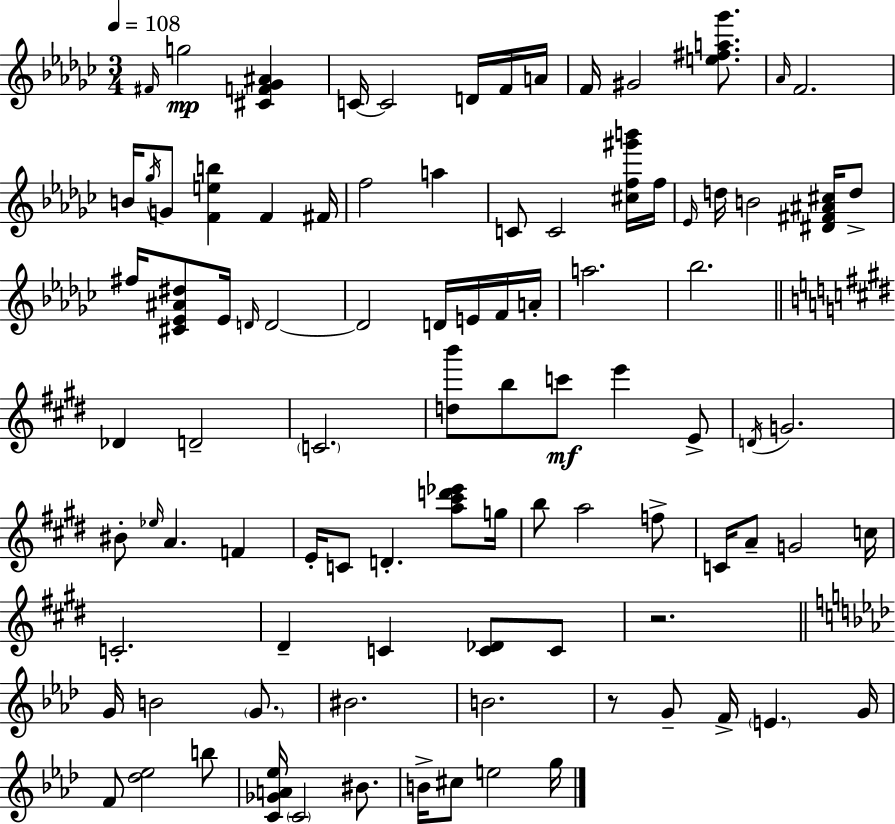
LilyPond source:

{
  \clef treble
  \numericTimeSignature
  \time 3/4
  \key ees \minor
  \tempo 4 = 108
  \grace { fis'16 }\mp g''2 <cis' f' ges' ais'>4 | c'16~ c'2 d'16 f'16 a'16 | f'16 gis'2 <e'' fis'' a'' ges'''>8. | \grace { aes'16 } f'2. | \break b'16 \acciaccatura { ges''16 } g'8 <f' e'' b''>4 f'4 fis'16 | f''2 a''4 | c'8 c'2 <cis'' f'' gis''' b'''>16 f''16 | \grace { ees'16 } d''16 b'2 <dis' fis' ais' cis''>16 d''8-> | \break fis''16 <cis' ees' ais' dis''>8 ees'16 \grace { d'16 } d'2~ | d'2 d'16 e'16 f'16 a'16-. | a''2. | bes''2. | \break \bar "||" \break \key e \major des'4 d'2-- | \parenthesize c'2. | <d'' b'''>8 b''8 c'''8\mf e'''4 e'8-> | \acciaccatura { d'16 } g'2. | \break bis'8-. \grace { ees''16 } a'4. f'4 | e'16-. c'8 d'4.-. <a'' cis''' d''' ees'''>8 g''16 | b''8 a''2 f''8-> | c'16 a'8-- g'2 c''16 | \break c'2.-. | dis'4-- c'4 <c' des'>8 c'8 | r2. | \bar "||" \break \key f \minor g'16 b'2 \parenthesize g'8. | bis'2. | b'2. | r8 g'8-- f'16-> \parenthesize e'4. g'16 | \break f'8 <des'' ees''>2 b''8 | <c' ges' a' ees''>16 \parenthesize c'2 bis'8. | b'16-> cis''8 e''2 g''16 | \bar "|."
}